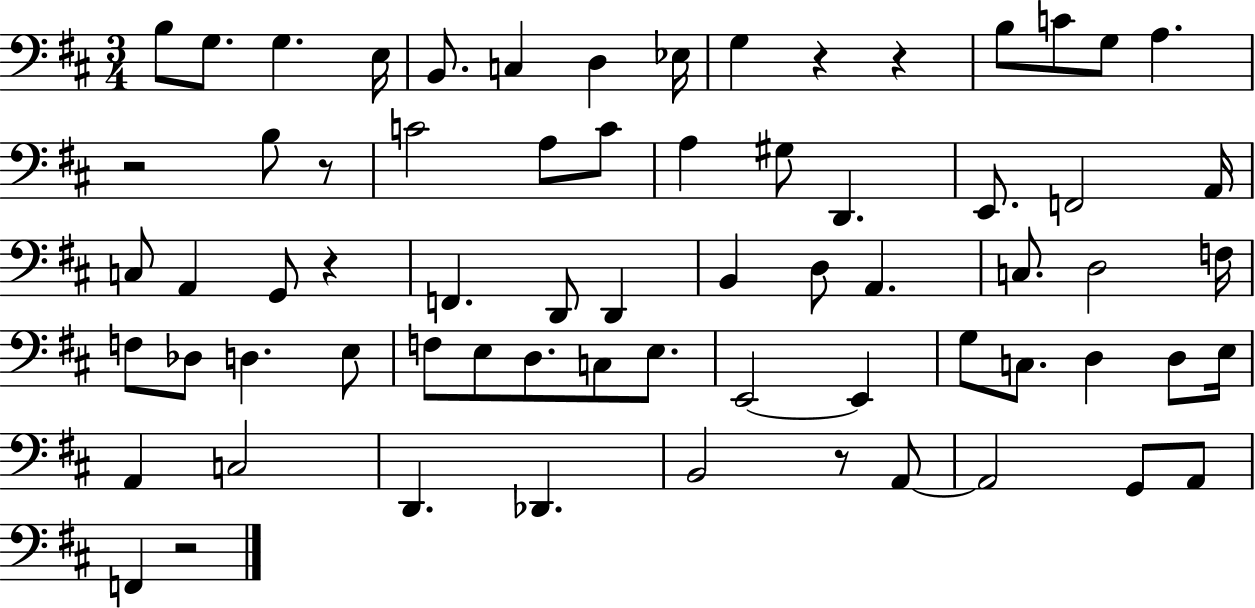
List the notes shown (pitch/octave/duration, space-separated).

B3/e G3/e. G3/q. E3/s B2/e. C3/q D3/q Eb3/s G3/q R/q R/q B3/e C4/e G3/e A3/q. R/h B3/e R/e C4/h A3/e C4/e A3/q G#3/e D2/q. E2/e. F2/h A2/s C3/e A2/q G2/e R/q F2/q. D2/e D2/q B2/q D3/e A2/q. C3/e. D3/h F3/s F3/e Db3/e D3/q. E3/e F3/e E3/e D3/e. C3/e E3/e. E2/h E2/q G3/e C3/e. D3/q D3/e E3/s A2/q C3/h D2/q. Db2/q. B2/h R/e A2/e A2/h G2/e A2/e F2/q R/h